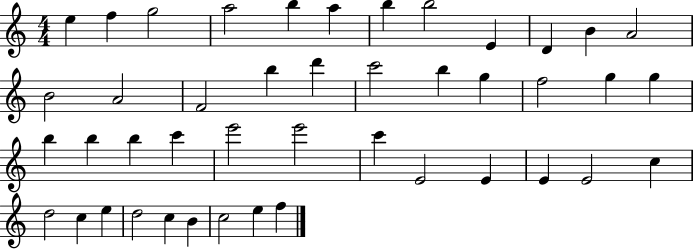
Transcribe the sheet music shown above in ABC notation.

X:1
T:
M:4/4
L:1/8
K:C
e2 f2 g4 | a4 b2 a2 | b2 b4 E2 | D2 B2 A4 |
B4 A4 | F4 b2 d'2 | c'4 b2 g2 | f4 g2 g2 |
b2 b2 b2 c'2 | e'4 e'4 | c'2 E4 E2 | E2 E4 c2 |
d4 c2 e2 | d4 c2 B2 | c4 e2 f2 |]